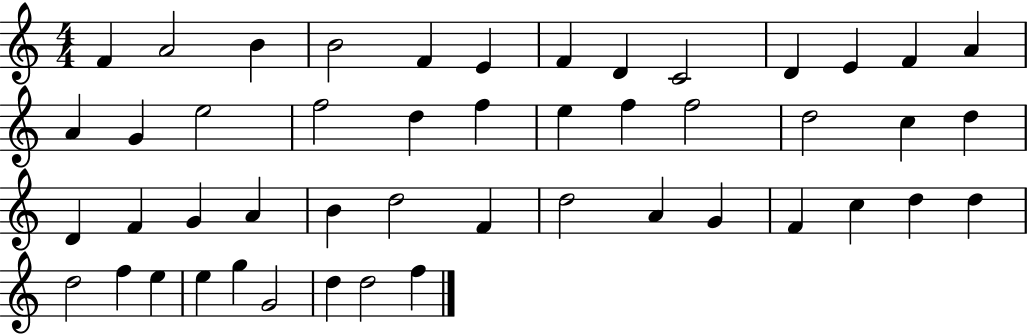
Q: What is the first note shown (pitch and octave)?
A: F4